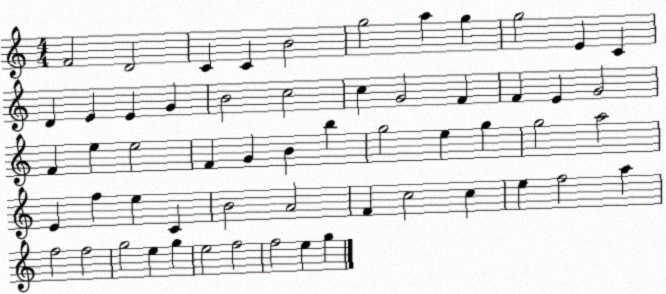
X:1
T:
M:4/4
L:1/8
K:C
F4 D4 | C2 C2 B4 | g4 a2 g2 | g4 E2 C2 |
D2 E2 E2 G2 | B4 c4 | c2 G4 F2 | F2 E2 G4 |
F2 e2 e4 | F2 G2 B2 b2 | g4 e2 g2 | g4 a4 |
E2 f2 e2 C2 | B4 A4 | F2 c4 c2 | e2 f4 a2 |
f4 f4 | g4 e2 g2 | e4 f4 | f4 e2 g2 |]